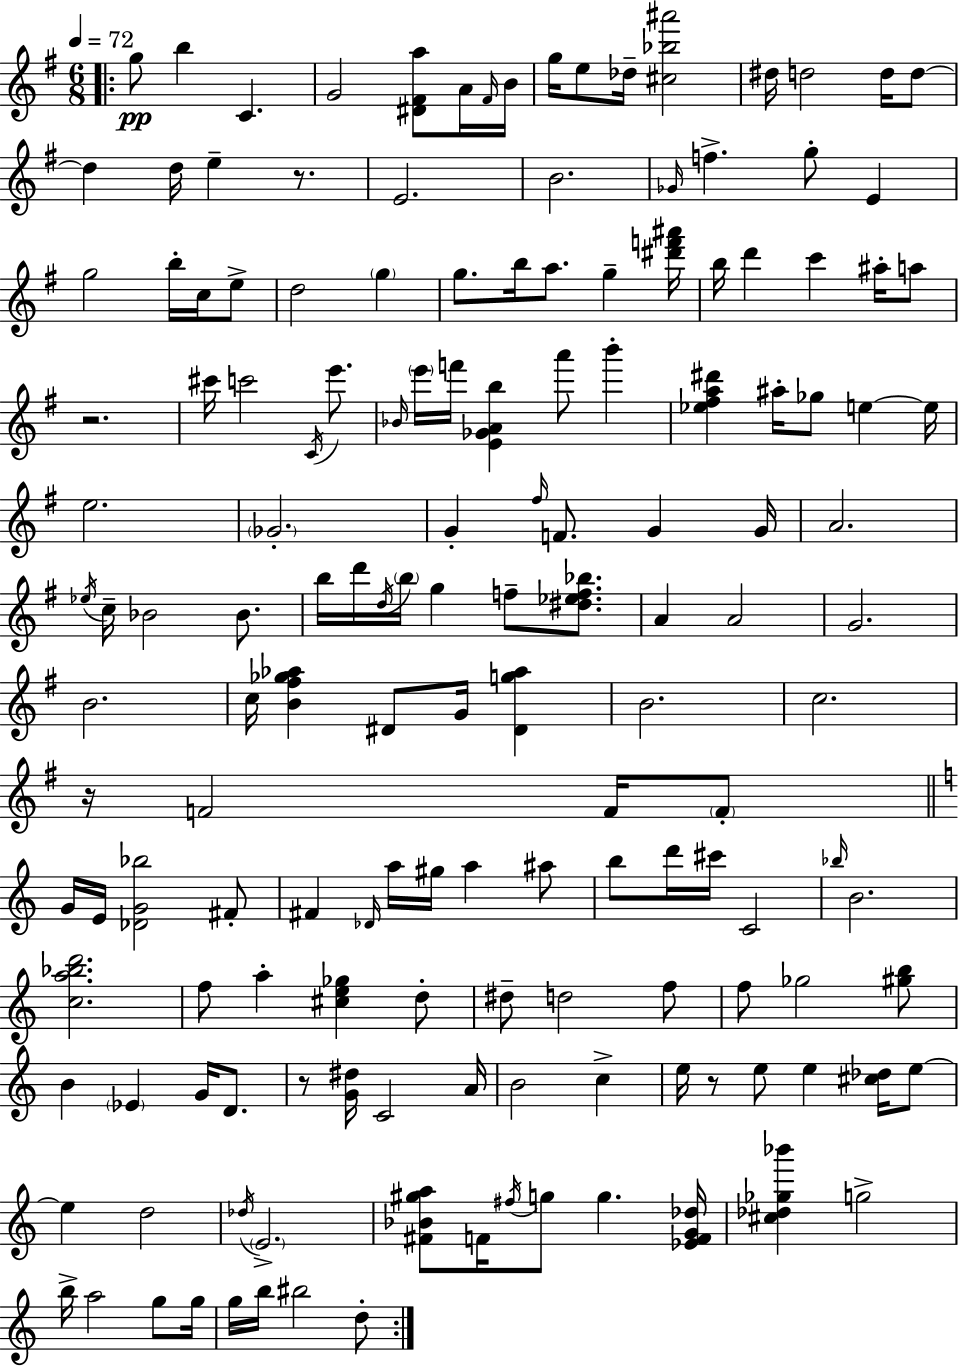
{
  \clef treble
  \numericTimeSignature
  \time 6/8
  \key e \minor
  \tempo 4 = 72
  \repeat volta 2 { \bar ".|:" g''8\pp b''4 c'4. | g'2 <dis' fis' a''>8 a'16 \grace { fis'16 } b'16 | g''16 e''8 des''16-- <cis'' bes'' ais'''>2 | dis''16 d''2 d''16 d''8~ | \break d''4 d''16 e''4-- r8. | e'2. | b'2. | \grace { ges'16 } f''4.-> g''8-. e'4 | \break g''2 b''16-. c''16 e''8-> | d''2 \parenthesize g''4 | g''8. b''16 a''8. g''4-- <dis''' f''' ais'''>16 | b''16 d'''4 c'''4 ais''16-. a''8 | \break r2. | cis'''16 c'''2 \acciaccatura { c'16 } e'''8. | \grace { bes'16 } \parenthesize e'''16 f'''16 <e' ges' a' b''>4 a'''8 b'''4-. | <ees'' fis'' a'' dis'''>4 ais''16-. ges''8 e''4~ e''16 | \break e''2. | \parenthesize ges'2.-. | g'4-. \grace { fis''16 } f'8. g'4 g'16 | a'2. | \break \acciaccatura { ees''16 } c''16-- bes'2 bes'8. | b''16 d'''16 \acciaccatura { d''16 } \parenthesize b''16 g''4 f''8-- <dis'' ees'' f'' bes''>8. | a'4 a'2 | g'2. | \break b'2. | c''16 <b' fis'' ges'' aes''>4 dis'8 g'16 <dis' g'' aes''>4 | b'2. | c''2. | \break r16 f'2 f'16 \parenthesize f'8-. | \bar "||" \break \key c \major g'16 e'16 <des' g' bes''>2 fis'8-. | fis'4 \grace { des'16 } a''16 gis''16 a''4 ais''8 | b''8 d'''16 cis'''16 c'2 | \grace { bes''16 } b'2. | \break <c'' a'' bes'' d'''>2. | f''8 a''4-. <cis'' e'' ges''>4 d''8-. | dis''8-- d''2 f''8 | f''8 ges''2 <gis'' b''>8 | \break b'4 \parenthesize ees'4 g'16 d'8. | r8 <g' dis''>16 c'2 a'16 | b'2 c''4-> | e''16 r8 e''8 e''4 <cis'' des''>16 e''8~ | \break e''4 d''2 | \acciaccatura { des''16 } \parenthesize e'2.-> | <fis' bes' gis'' a''>8 f'16 \acciaccatura { fis''16 } g''8 g''4. <ees' f' g' des''>16 | <cis'' des'' ges'' bes'''>4 g''2-> | \break b''16-> a''2 g''8 g''16 | g''16 b''16 bis''2 d''8-. | }
}